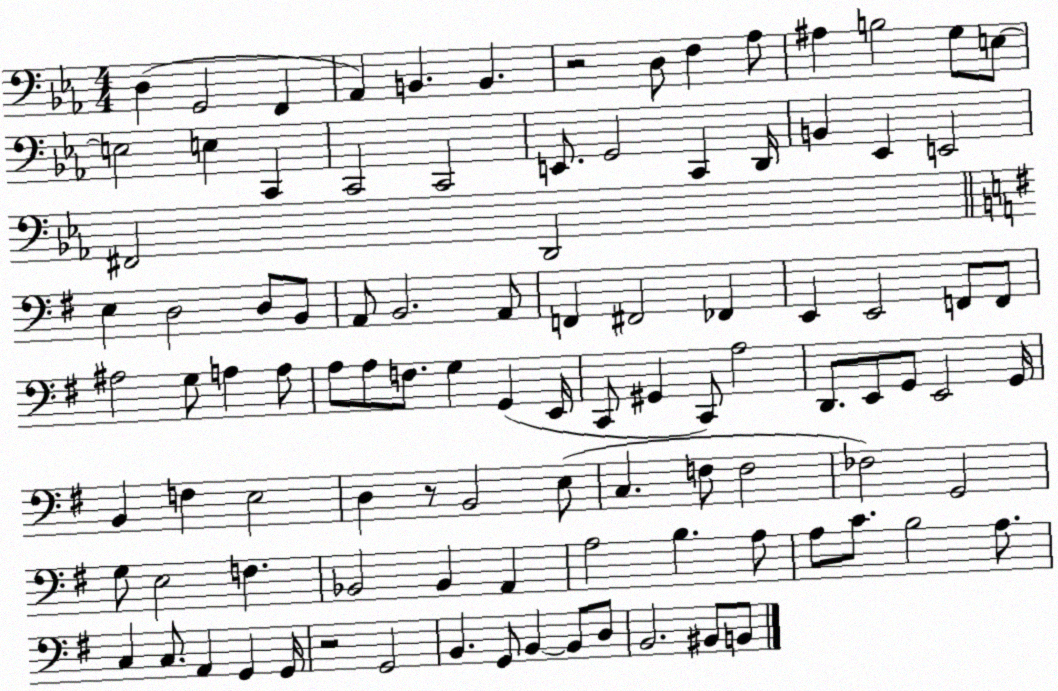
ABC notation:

X:1
T:
M:4/4
L:1/8
K:Eb clef=bass
(D,2 G,,4 F,,2 | A,,2) =B,,3 =B,,3 | z4 D, F,2 A, | ^A,2 =B,4 G, =E,- |
=E,4 =E,2 C,,2 | C,,4 C,,4 | =E,,3/2 G,,4 C,,2 D,,/2 | =B,,2 E,,2 =E,,4 |
^F,,4 D,,4 ||
K:G clef=bass
E,2 D,4 D, B,, | A,, B,,6 A,, | =F,,2 ^F,,4 _F,,2 | E,,2 E,,4 =F,, =F,, |
^A,4 G, =A,2 =A, | A, A, =F,3/2 G,2 (G,,2 E,,/2 | C,, ^G,,2 C,,) A,4 | D,,3/2 E,, G,, E,,4 G,,/2 |
B,,2 =F,2 E,4 | D,2 z B,,4 (E, | C,3 =F, =F,4 | _F,4) G,,4 |
G, E,4 =F,3 | _B,,4 _B,,2 A,,2 | A,4 B,3 A, | A, C3/2 B,4 A,3/2 |
C,2 C,3/2 A,,2 G,,2 G,,/2 | z4 G,,4 | B,,3 G,, B,,2- B,, D, | B,,6 ^B,, =B,, |]